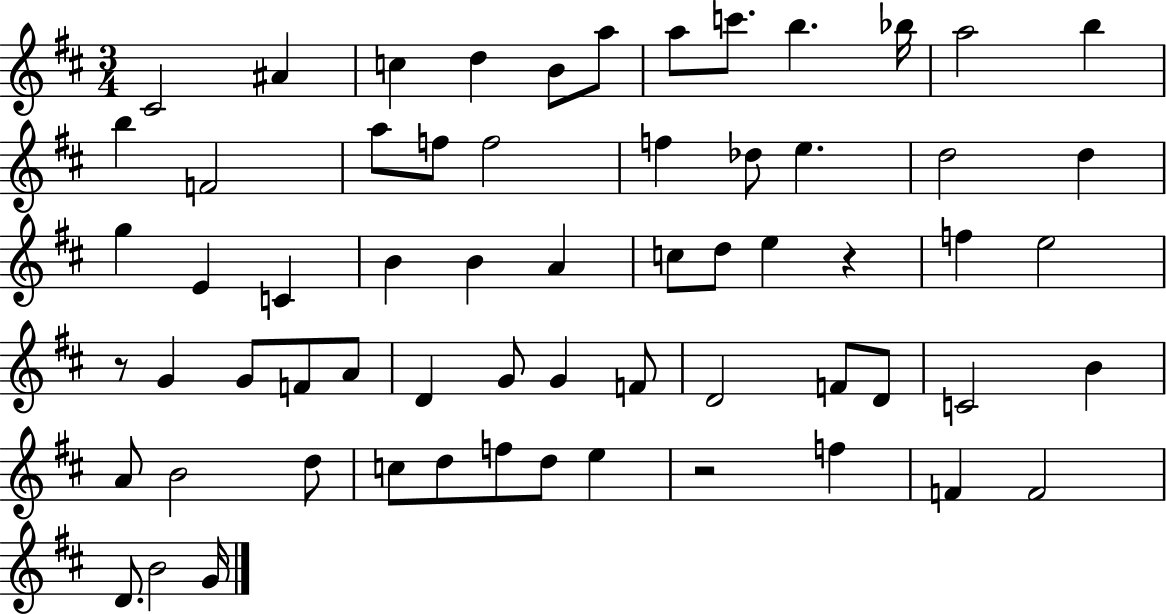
C#4/h A#4/q C5/q D5/q B4/e A5/e A5/e C6/e. B5/q. Bb5/s A5/h B5/q B5/q F4/h A5/e F5/e F5/h F5/q Db5/e E5/q. D5/h D5/q G5/q E4/q C4/q B4/q B4/q A4/q C5/e D5/e E5/q R/q F5/q E5/h R/e G4/q G4/e F4/e A4/e D4/q G4/e G4/q F4/e D4/h F4/e D4/e C4/h B4/q A4/e B4/h D5/e C5/e D5/e F5/e D5/e E5/q R/h F5/q F4/q F4/h D4/e. B4/h G4/s